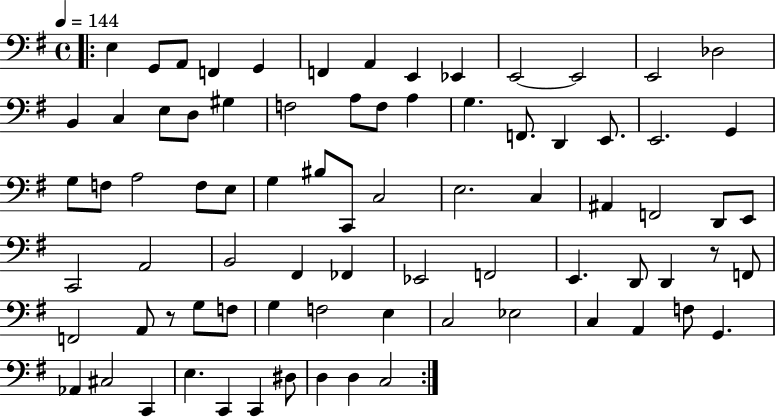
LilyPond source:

{
  \clef bass
  \time 4/4
  \defaultTimeSignature
  \key g \major
  \tempo 4 = 144
  \repeat volta 2 { \bar ".|:" e4 g,8 a,8 f,4 g,4 | f,4 a,4 e,4 ees,4 | e,2~ e,2 | e,2 des2 | \break b,4 c4 e8 d8 gis4 | f2 a8 f8 a4 | g4. f,8. d,4 e,8. | e,2. g,4 | \break g8 f8 a2 f8 e8 | g4 bis8 c,8 c2 | e2. c4 | ais,4 f,2 d,8 e,8 | \break c,2 a,2 | b,2 fis,4 fes,4 | ees,2 f,2 | e,4. d,8 d,4 r8 f,8 | \break f,2 a,8 r8 g8 f8 | g4 f2 e4 | c2 ees2 | c4 a,4 f8 g,4. | \break aes,4 cis2 c,4 | e4. c,4 c,4 dis8 | d4 d4 c2 | }
}